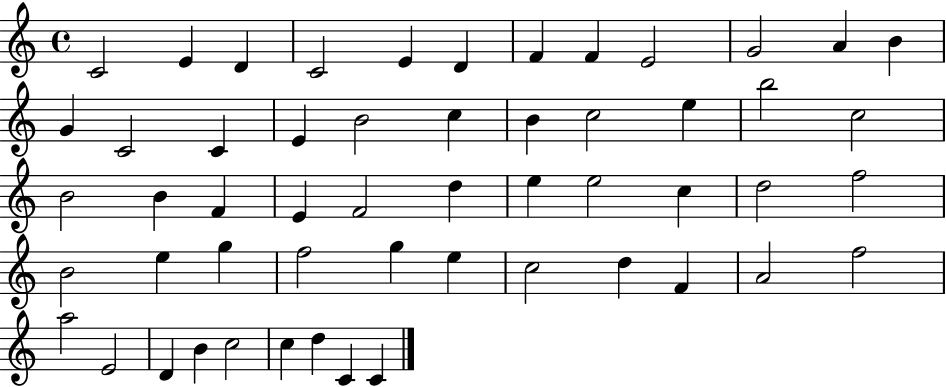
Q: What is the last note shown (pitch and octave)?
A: C4